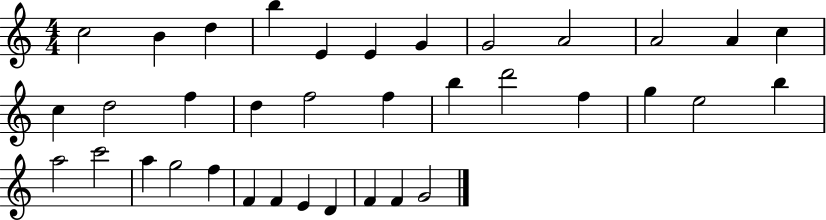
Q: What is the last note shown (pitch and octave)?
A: G4